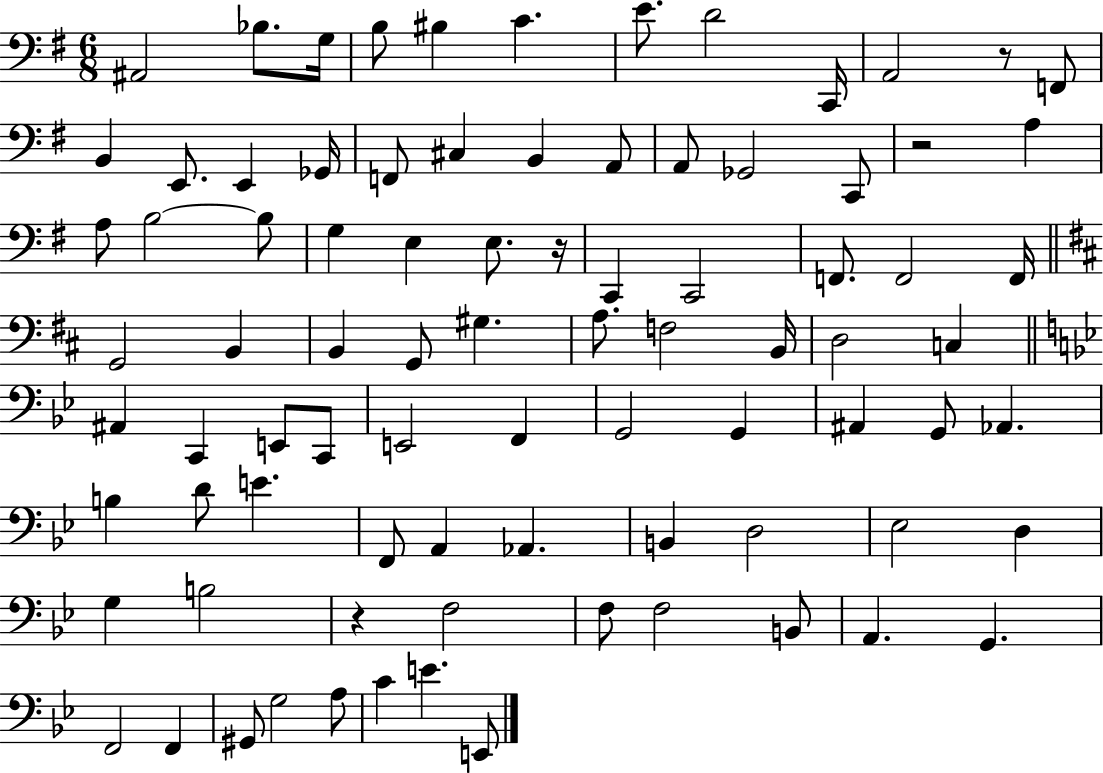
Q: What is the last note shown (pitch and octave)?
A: E2